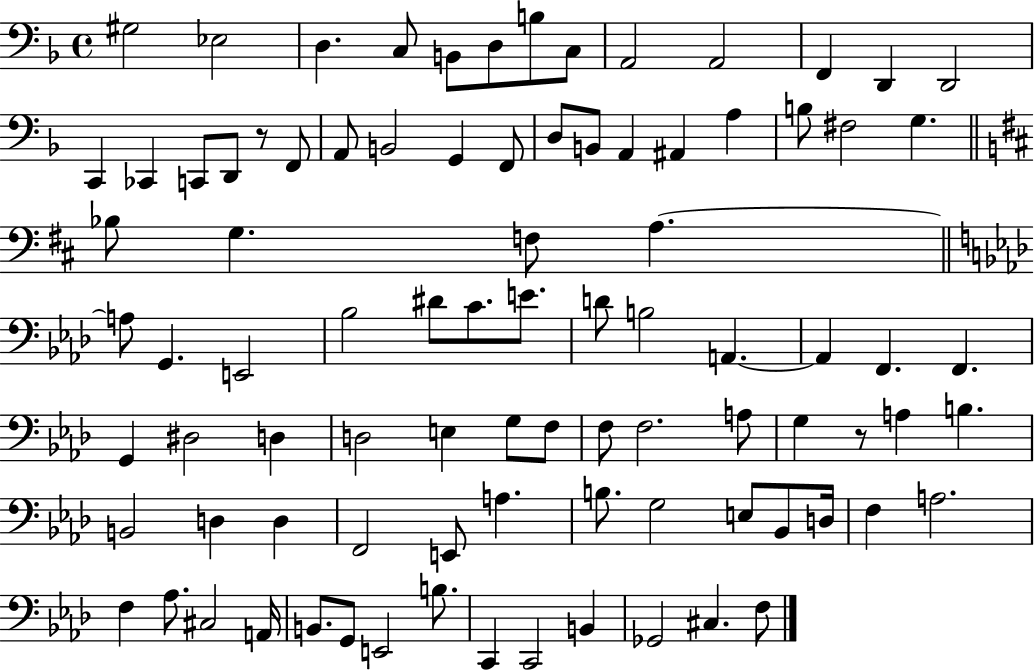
{
  \clef bass
  \time 4/4
  \defaultTimeSignature
  \key f \major
  gis2 ees2 | d4. c8 b,8 d8 b8 c8 | a,2 a,2 | f,4 d,4 d,2 | \break c,4 ces,4 c,8 d,8 r8 f,8 | a,8 b,2 g,4 f,8 | d8 b,8 a,4 ais,4 a4 | b8 fis2 g4. | \break \bar "||" \break \key b \minor bes8 g4. f8 a4.~ | \bar "||" \break \key f \minor a8 g,4. e,2 | bes2 dis'8 c'8. e'8. | d'8 b2 a,4.~ | a,4 f,4. f,4. | \break g,4 dis2 d4 | d2 e4 g8 f8 | f8 f2. a8 | g4 r8 a4 b4. | \break b,2 d4 d4 | f,2 e,8 a4. | b8. g2 e8 bes,8 d16 | f4 a2. | \break f4 aes8. cis2 a,16 | b,8. g,8 e,2 b8. | c,4 c,2 b,4 | ges,2 cis4. f8 | \break \bar "|."
}